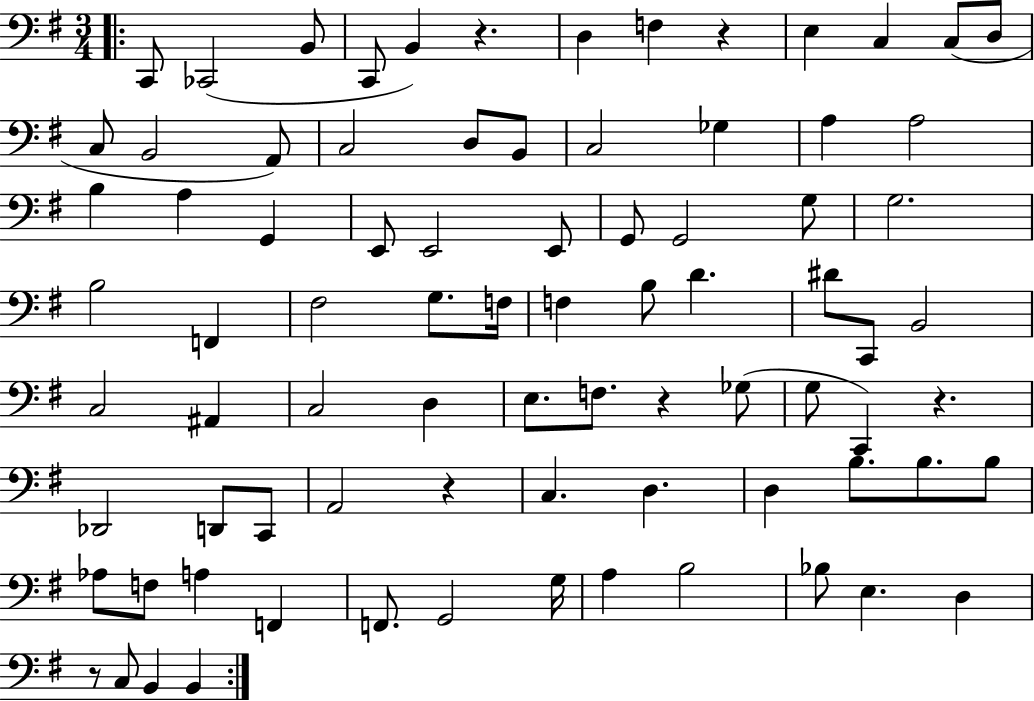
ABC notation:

X:1
T:
M:3/4
L:1/8
K:G clef=bass
|: C,, (_C,,4 B,, | C,, B,,2) z3 | D,2 =F,2 z2 | E,2 C,2 (C, D, |
C, B,,4 A,,) | C,4 D, B,, | C,4 _G,2 | A,2 A,4 |
B,2 A,2 G,,2 | E,, E,,4 E,, | G,, G,,4 G, | G,6 |
B,4 =F,,2 | F,4 G,3/2 =F,/2 | =F,2 B, D3 | ^D C,, B,,4 |
C,4 ^A,,2 | C,4 D,2 | E,3/2 =F,3/2 z2 (_G, | G, C,,2) z3 |
_D,,4 =D,, C,, | A,,4 z2 | C,3 D,3 | D,2 B,3/2 B,3/2 B, |
_A, =F, =A,2 =F,,2 | =F,,3/2 G,,4 G,/2 | A,2 B,4 | _B, E,3 D,2 |
z C, B,,2 B,,2 :|